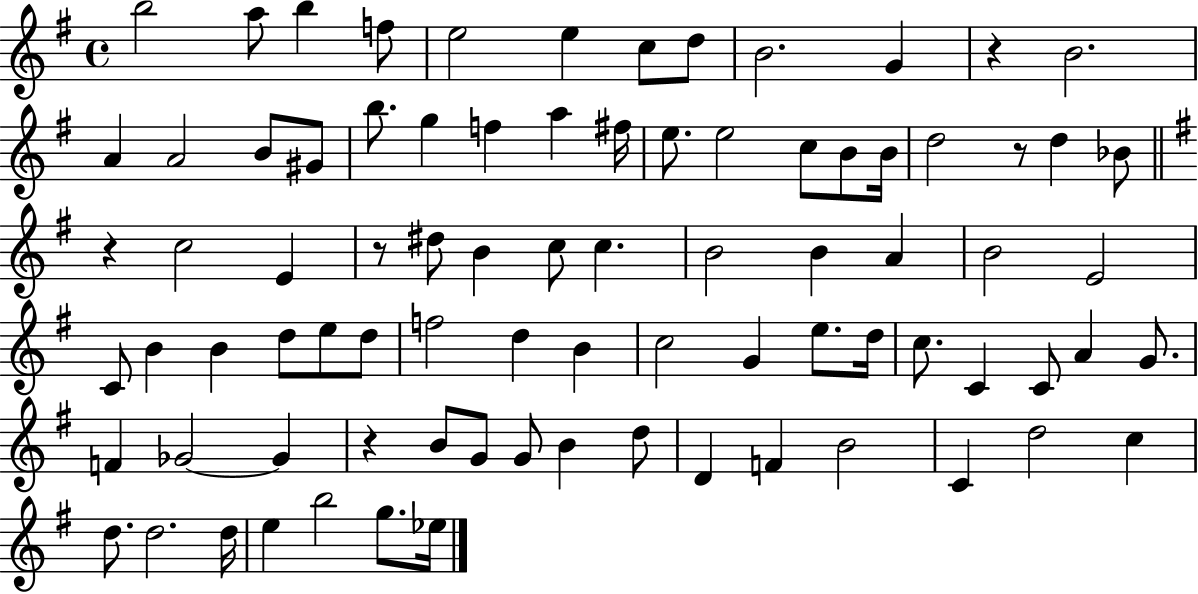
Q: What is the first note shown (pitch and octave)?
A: B5